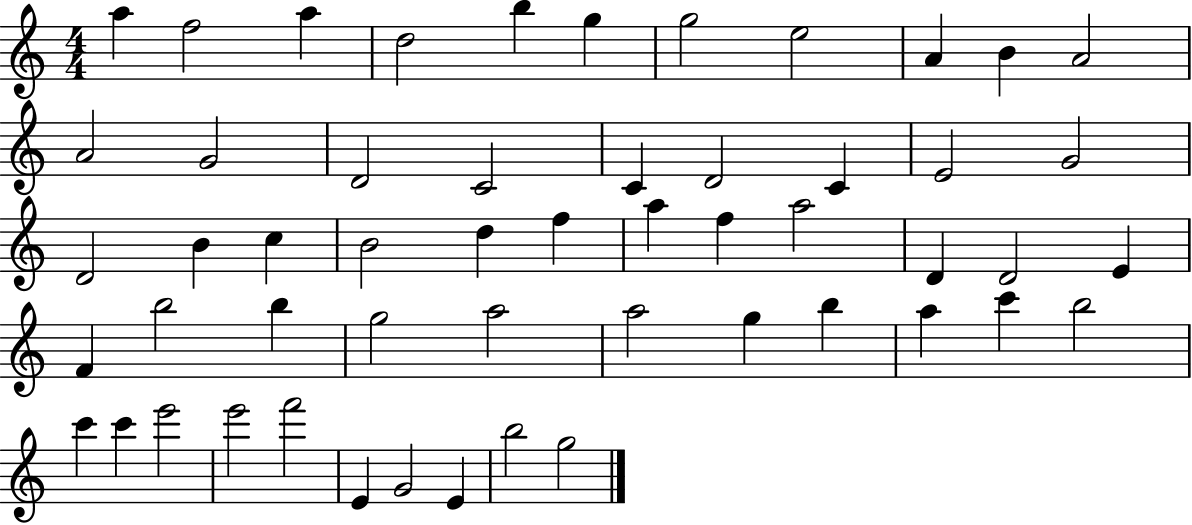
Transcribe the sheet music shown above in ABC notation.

X:1
T:
M:4/4
L:1/8
K:C
a2 f4 a2 | d4 b2 g2 | g4 e4 | A2 B2 A4 |
A4 G4 | D4 C4 | C2 D4 C2 | E4 G4 |
D4 B2 c2 | B4 d2 f2 | a2 f2 a4 | D2 D4 E2 |
F2 b4 b2 | g4 a4 | a4 g2 b2 | a2 c'2 b4 |
c'2 c'2 e'4 | e'4 f'4 | E2 G4 E2 | b4 g4 |]